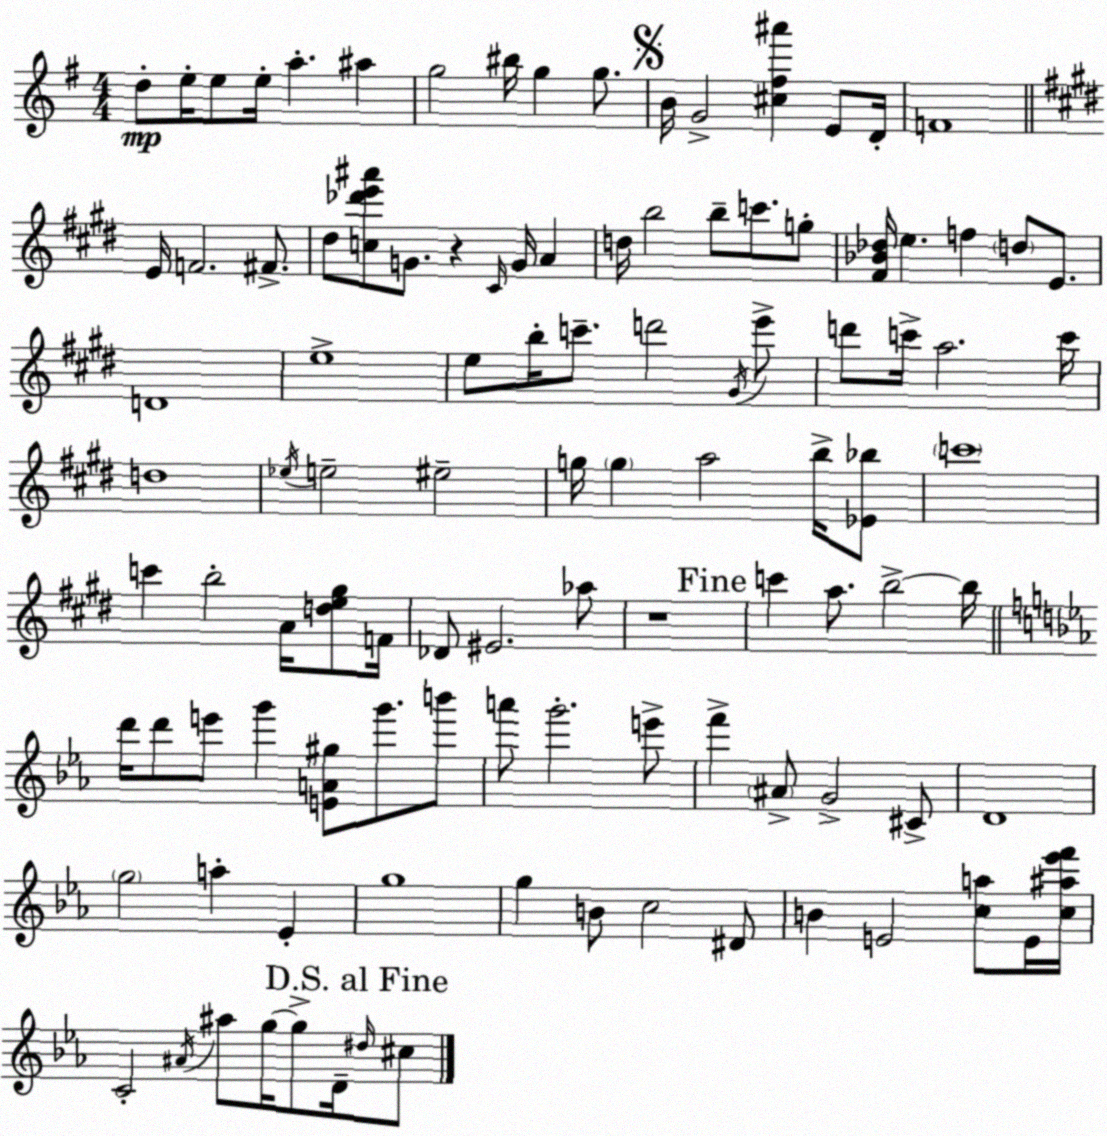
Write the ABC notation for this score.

X:1
T:
M:4/4
L:1/8
K:G
!mp!.d .e/2 e .e/2 .a3 ^a2 | g4 ^b/2 g2 g3/2 !segno!| B/2 !accent!G4 [^cf^a']2 E .D/2 | =F8 ||
K:E
E/2 =F6 !accent!^F3/2 | d [=c_d'e'^a'] =G3/2 z2 {^C/2} =G/2 =A2 | =d/2 b4 !tenuto!b =c'3/2 .=g | [F_B_d]/2 e3 =f2 =d E3/2 |
=D8 | !accent!e8 | e .b/2 !tenuto!=c'3/2 =d'4 {/G/2} !accent!e' | =d' !accent!=c'/2 a6 =c'/2 |
=d8 | {/_e/2} !tenuto!=e4 !tenuto!^e4 | =g/2 =g2 a4 !accent!b/2 [_E_b] | =c'8 |
=c'2 .b4 A/2 [=deg] =F/2 | _D ^E6 _a | z8 "^Fine"| =c'2 a3/2 !accent!b4- b/2 ||
K:Eb
d'/2 d' =e' g'2 [=E=A^g] =g'3/2 =b' | =a' .g'6 !accent!=e' | !accent!f'2 !accent!^A !accent!G4 !accent!^C | D8 |
g4 .=a2 .E2 | g8 | g2 =B c4 ^D | =B2 =E4 [c=a] =E/2 [c^a_e'f']/2 |
.C4 {/^A/2} ^a g/2- !accent!g !tenuto!D/2 {^d/2} ^c "^D.S. al Fine"|]